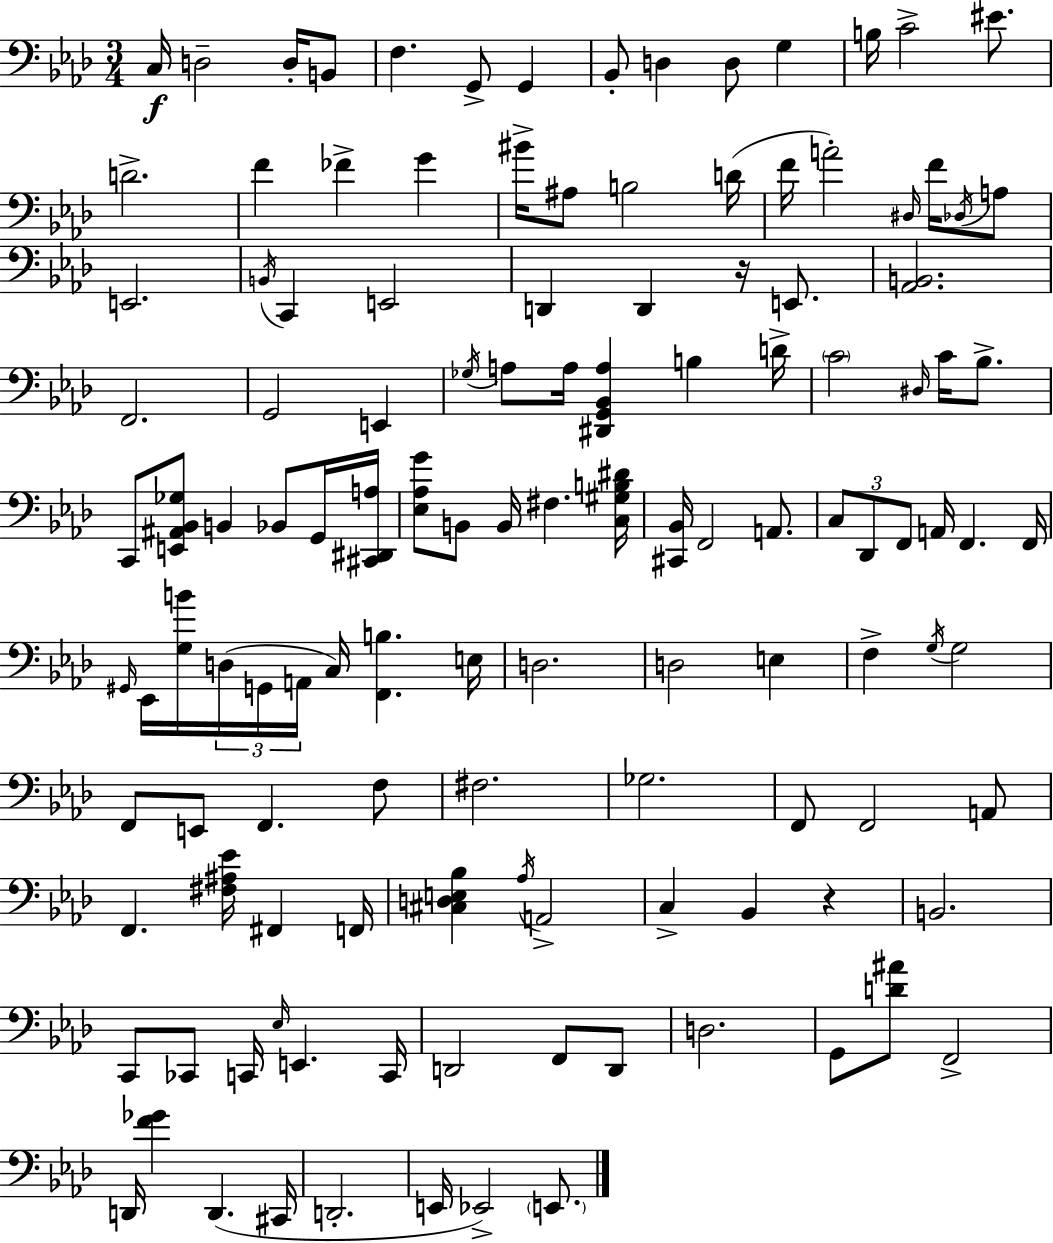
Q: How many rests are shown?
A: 2